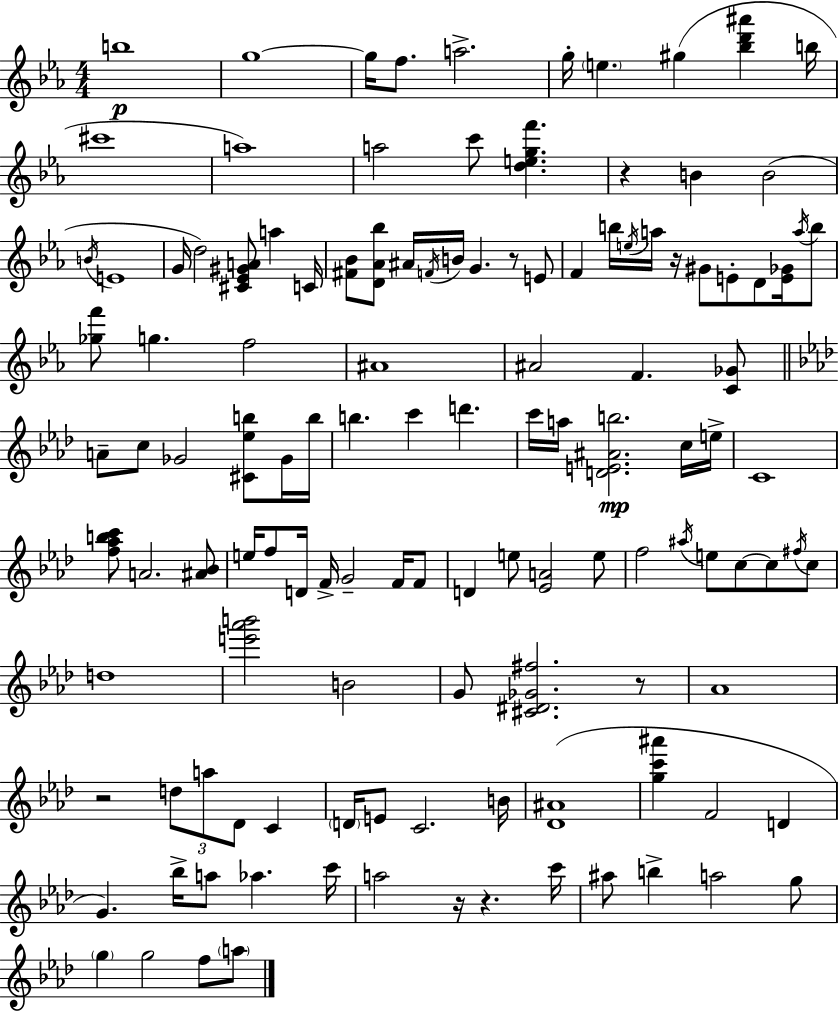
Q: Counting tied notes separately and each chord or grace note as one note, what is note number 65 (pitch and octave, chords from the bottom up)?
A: A4